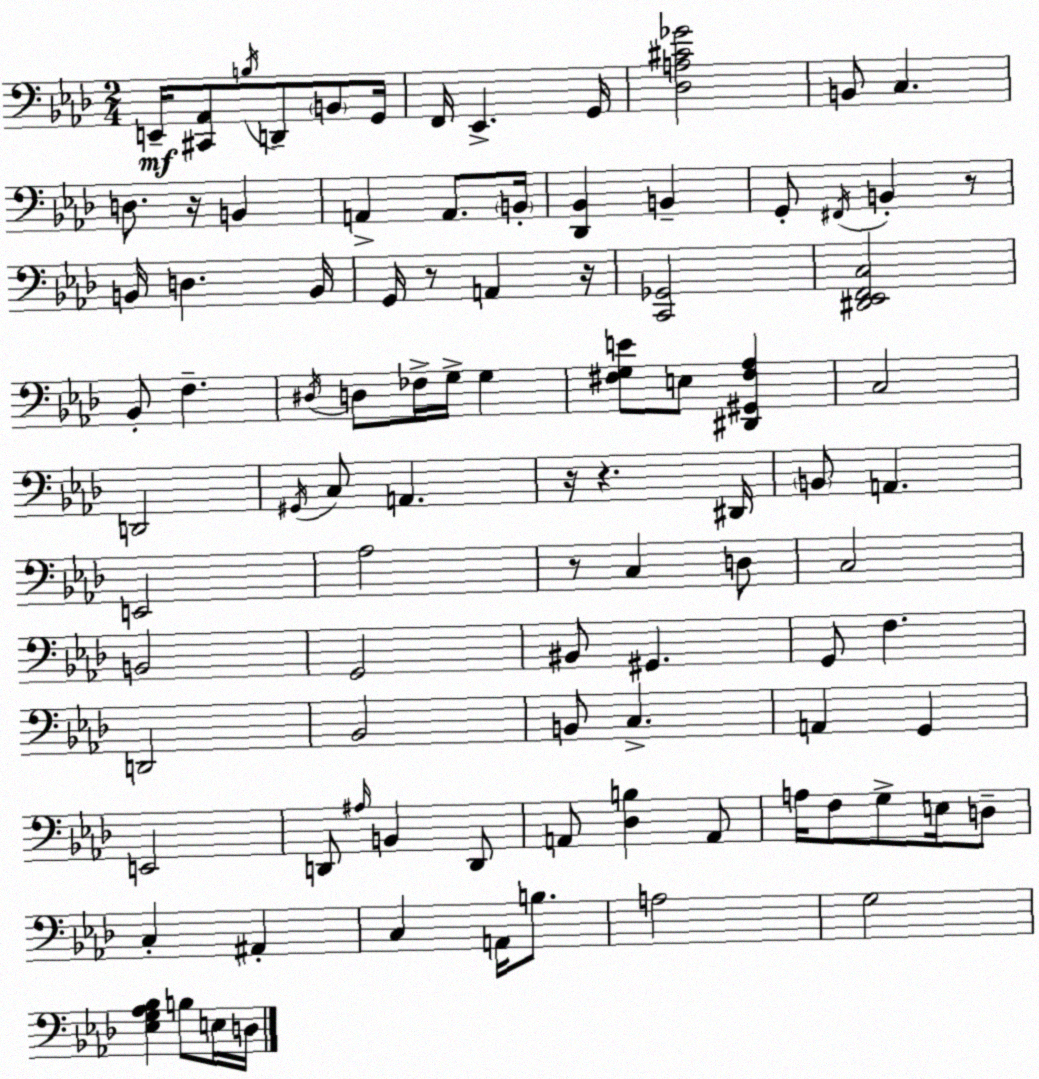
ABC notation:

X:1
T:
M:2/4
L:1/8
K:Fm clef=bass
!mf!!tenuto!=E,,/2 [^C,,A,,] {/=B,/2} !tenuto!=D,, =B,, G,,/2 | F,,/2 !accent!E,,3 G,,/2 | [D,=A,^C_G]4 | =B,, C,3 |
=D,3/2 z/2 =B,,2 | !accent!=A,,2 =A,,3/2 .=B,,/2 | [D,,B,,]2 !tenuto!=B,,2 | .G,, {/^F,,/2} .=B,,2 z |
=B,,/2 =D,3 =B,,/2 | G,,/2 z =A,,2 z/2 | [C,,_G,,]4 | [^D,,E,,F,,C,]4 |
.B,, !tenuto!F,3 | {/^D,/2} =D, !accent!_F,/2 !accent!G,/2 G,2 | [^F,G,=E] =E, [^D,,^G,,^F,A,]2 | C,4 |
=D,,4 | {/^G,,/2} C, =A,,3 | z/2 z3 ^D,,/2 | =B,, =A,,3 |
=E,,4 | A,4 | z C,2 =D, | C,4 |
=B,,4 | G,,4 | ^B,, ^G,,3 | G,, F,3 |
=D,,4 | B,,4 | =B,, !accent!C,3 | =A,,2 G,,2 |
=E,,4 | =D,, {^A,/2} =B,,2 =D,, | =A,, [D,=B,]2 =A,, | =A,/2 F, !accent!G, =E,/2 !tenuto!=D, |
.C,2 .^A,,2 | C,2 =A,,/2 =B,3/2 | =A,4 | G,4 |
[E,G,A,B,]2 =B, =E,/2 =D,/2 |]